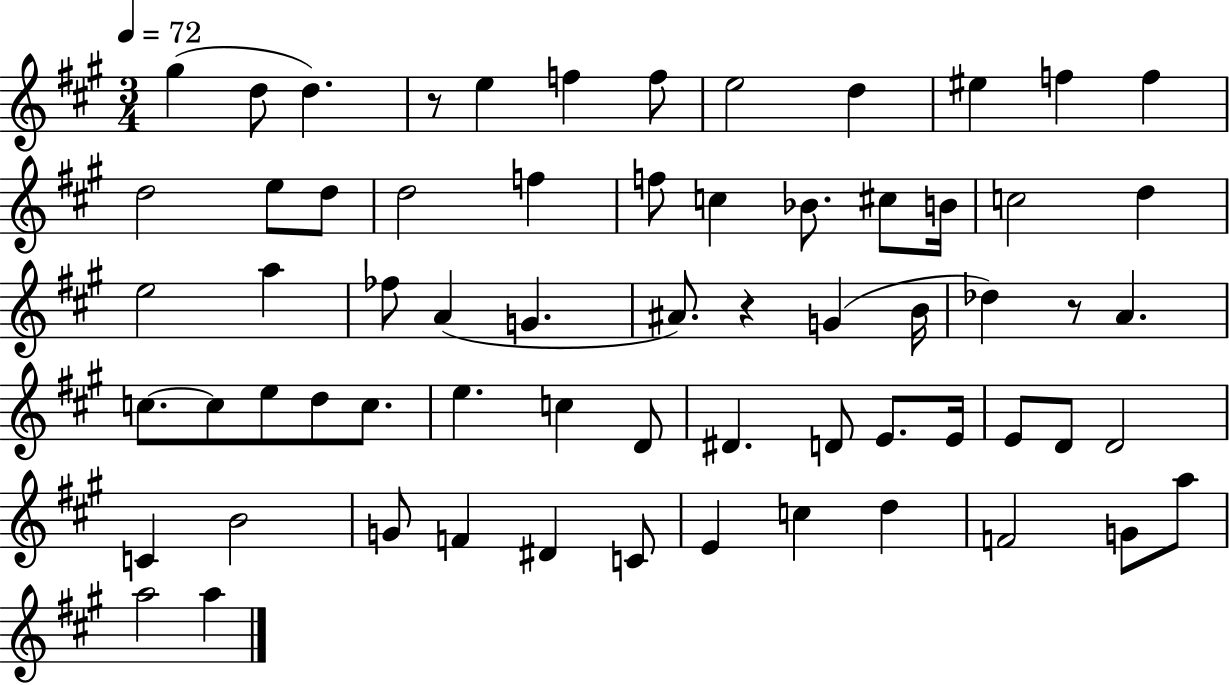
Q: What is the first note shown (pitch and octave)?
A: G#5